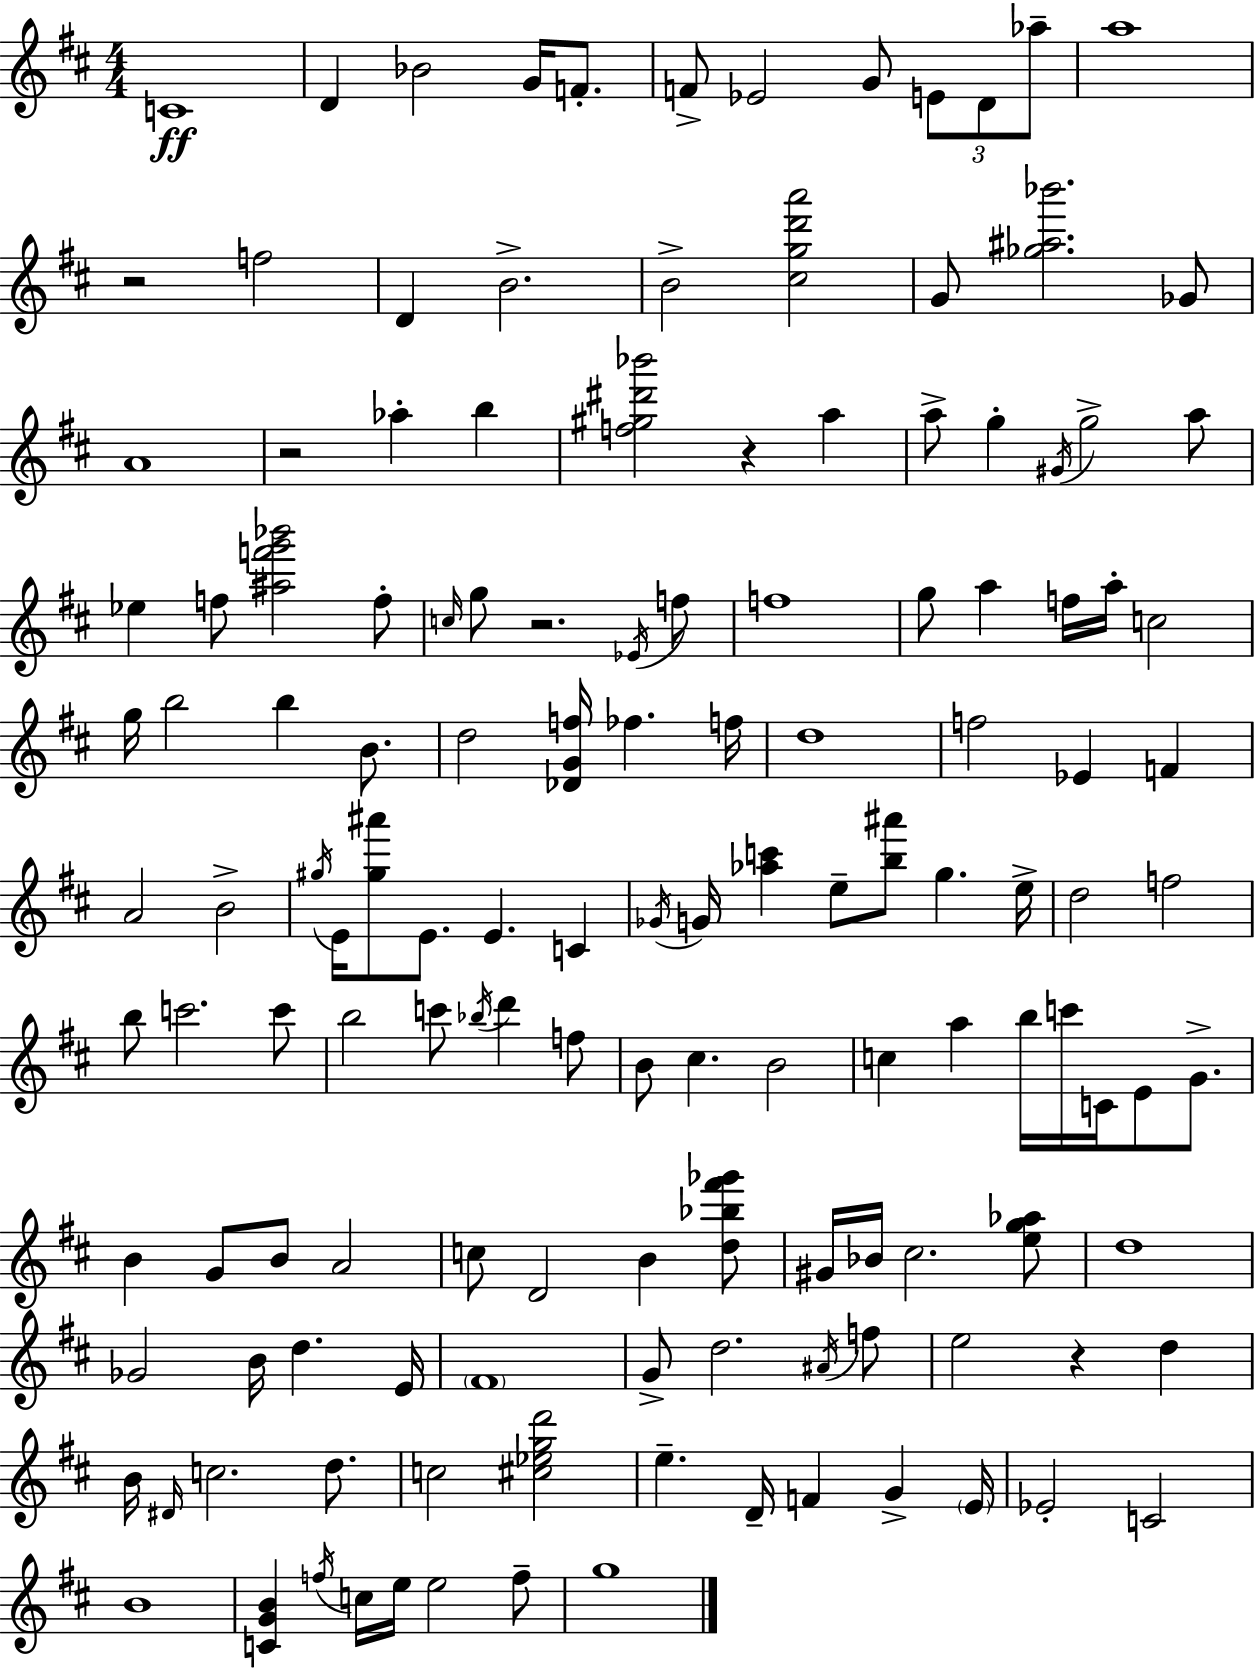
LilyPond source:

{
  \clef treble
  \numericTimeSignature
  \time 4/4
  \key d \major
  c'1\ff | d'4 bes'2 g'16 f'8.-. | f'8-> ees'2 g'8 \tuplet 3/2 { e'8 d'8 aes''8-- } | a''1 | \break r2 f''2 | d'4 b'2.-> | b'2-> <cis'' g'' d''' a'''>2 | g'8 <ges'' ais'' bes'''>2. ges'8 | \break a'1 | r2 aes''4-. b''4 | <f'' gis'' dis''' bes'''>2 r4 a''4 | a''8-> g''4-. \acciaccatura { gis'16 } g''2-> a''8 | \break ees''4 f''8 <ais'' f''' g''' bes'''>2 f''8-. | \grace { c''16 } g''8 r2. \acciaccatura { ees'16 } f''8 | f''1 | g''8 a''4 f''16 a''16-. c''2 | \break g''16 b''2 b''4 b'8. | d''2 <des' g' f''>16 fes''4. f''16 | d''1 | f''2 ees'4 f'4 | \break a'2 b'2-> | \acciaccatura { gis''16 } e'16 <gis'' ais'''>8 e'8. e'4. c'4 | \acciaccatura { ges'16 } g'16 <aes'' c'''>4 e''8-- <b'' ais'''>8 g''4. e''16-> | d''2 f''2 | \break b''8 c'''2. c'''8 | b''2 c'''8 \acciaccatura { bes''16 } d'''4 f''8 | b'8 cis''4. b'2 | c''4 a''4 b''16 c'''16 c'16 e'8 g'8.-> | \break b'4 g'8 b'8 a'2 | c''8 d'2 b'4 <d'' bes'' fis''' ges'''>8 | gis'16 bes'16 cis''2. <e'' g'' aes''>8 | d''1 | \break ges'2 b'16 d''4. e'16 | \parenthesize fis'1 | g'8-> d''2. \acciaccatura { ais'16 } f''8 | e''2 r4 d''4 | \break b'16 \grace { dis'16 } c''2. d''8. | c''2 <cis'' ees'' g'' d'''>2 | e''4.-- d'16-- f'4 g'4-> \parenthesize e'16 | ees'2-. c'2 | \break b'1 | <c' g' b'>4 \acciaccatura { f''16 } c''16 e''16 e''2 f''8-- | g''1 | \bar "|."
}